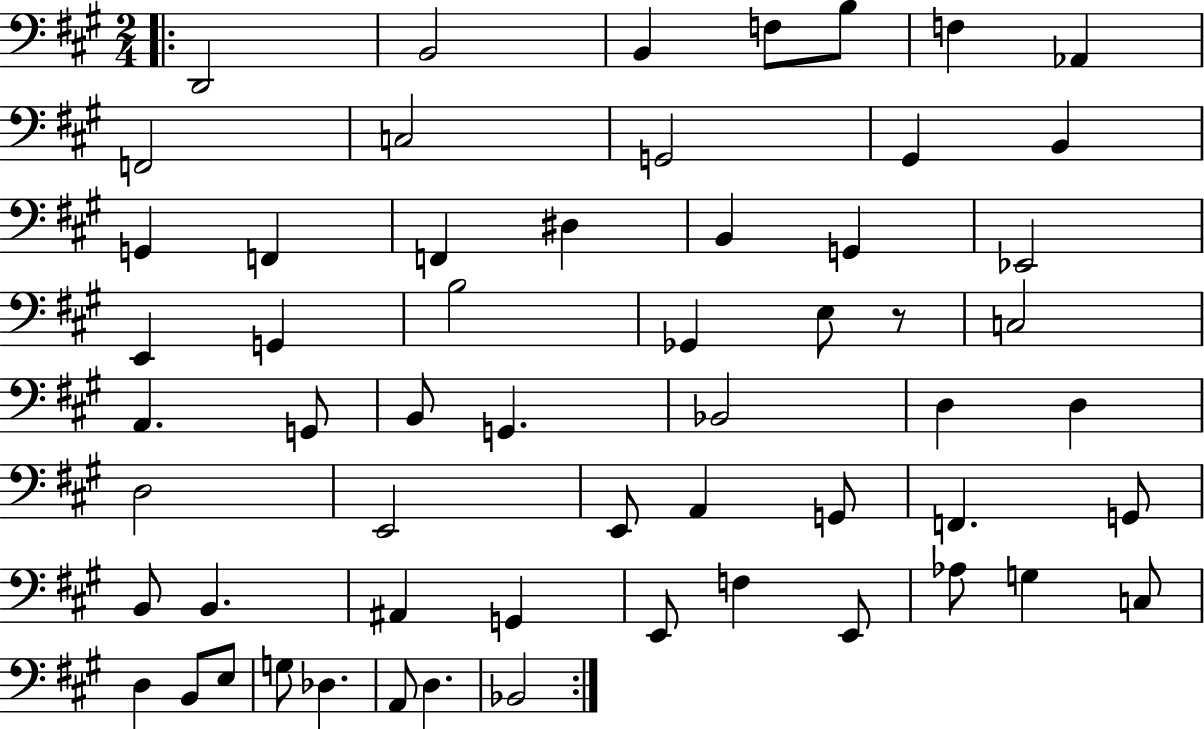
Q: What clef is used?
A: bass